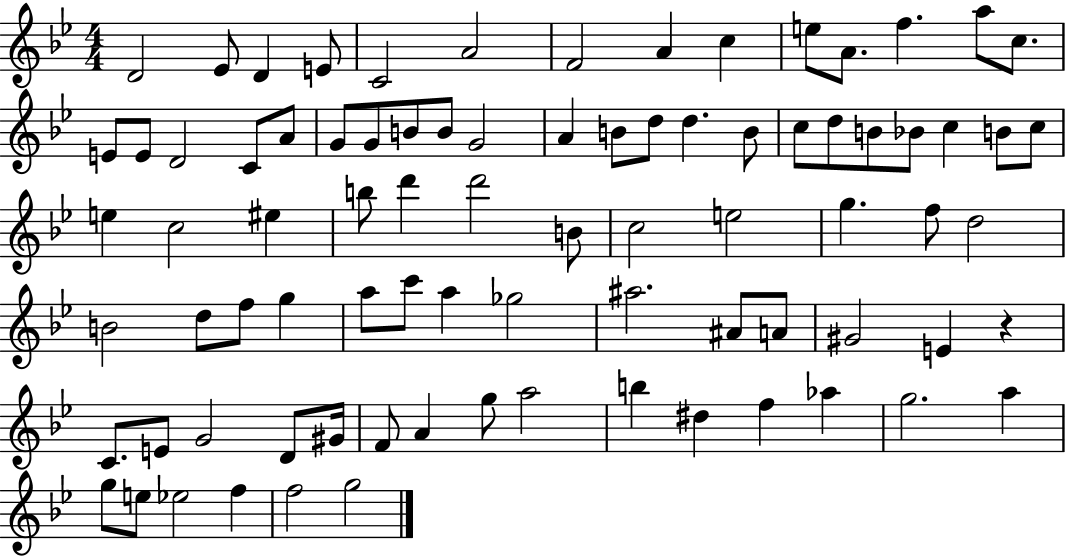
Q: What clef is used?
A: treble